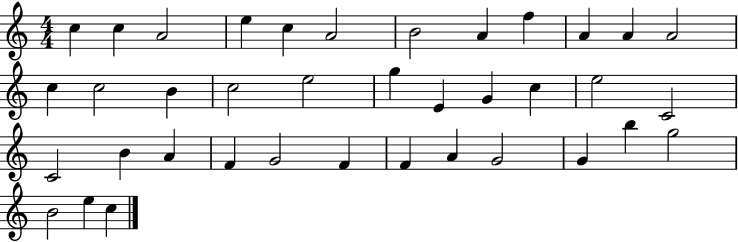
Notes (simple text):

C5/q C5/q A4/h E5/q C5/q A4/h B4/h A4/q F5/q A4/q A4/q A4/h C5/q C5/h B4/q C5/h E5/h G5/q E4/q G4/q C5/q E5/h C4/h C4/h B4/q A4/q F4/q G4/h F4/q F4/q A4/q G4/h G4/q B5/q G5/h B4/h E5/q C5/q